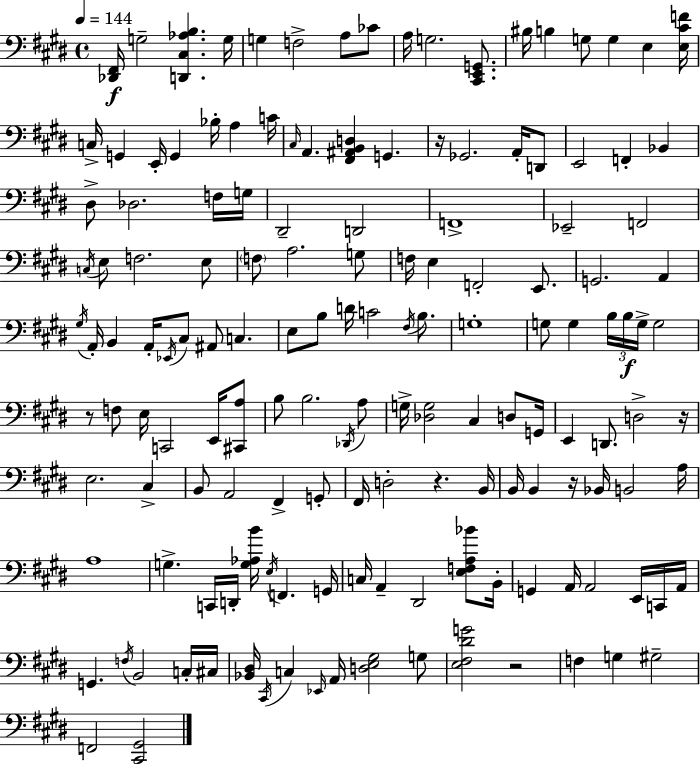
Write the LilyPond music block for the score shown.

{
  \clef bass
  \time 4/4
  \defaultTimeSignature
  \key e \major
  \tempo 4 = 144
  <des, fis,>16\f g2-- <d, cis aes b>4. g16 | g4 f2-> a8 ces'8 | a16 g2. <cis, e, g,>8. | bis16 b4 g8 g4 e4 <e cis' f'>16 | \break c16-> g,4 e,16-. g,4 bes16-. a4 c'16 | \grace { cis16 } a,4. <fis, ais, b, d>4 g,4. | r16 ges,2. a,16-. d,8 | e,2 f,4-. bes,4 | \break dis8-> des2. f16 g16 | dis,2-- d,2 | f,1-> | ees,2-- f,2 | \break \acciaccatura { c16 } e8 f2. e8 | \parenthesize f8 a2. g8 | f16 e4 f,2-. e,8. | g,2. a,4 | \break \acciaccatura { gis16 } a,16-. b,4 a,16-. \acciaccatura { ees,16 } cis8 ais,8 c4. | e8 b8 d'16 c'2 \acciaccatura { fis16 } b8. | g1-. | g8 g4 \tuplet 3/2 { b16 b16\f g16-> } g2 | \break r8 f8 e16 c,2 e,16 <cis, a>8 | b8 b2. \acciaccatura { des,16 } a8 | g16-> <des g>2 cis4 d8 g,16 | e,4 d,8. d2-> r16 | \break e2. cis4-> | b,8 a,2 fis,4-> g,8-. | fis,16 d2-. r4. b,16 | b,16 b,4 r16 bes,16 b,2 a16 | \break a1 | g4.-> c,16 d,16-. <g aes b'>16 \acciaccatura { e16 } f,4. g,16 | c16 a,4-- dis,2 <e f a bes'>8 b,16-. | g,4 a,16 a,2 e,16 c,16 a,16 | \break g,4. \acciaccatura { f16 } b,2 c16-. cis16 | <bes, dis>16 \acciaccatura { cis,16 } c4 \grace { ees,16 } a,16 <d e gis>2 g8 | <e fis dis' g'>2 r2 | f4 g4 gis2-- | \break f,2 <cis, gis,>2 | \bar "|."
}